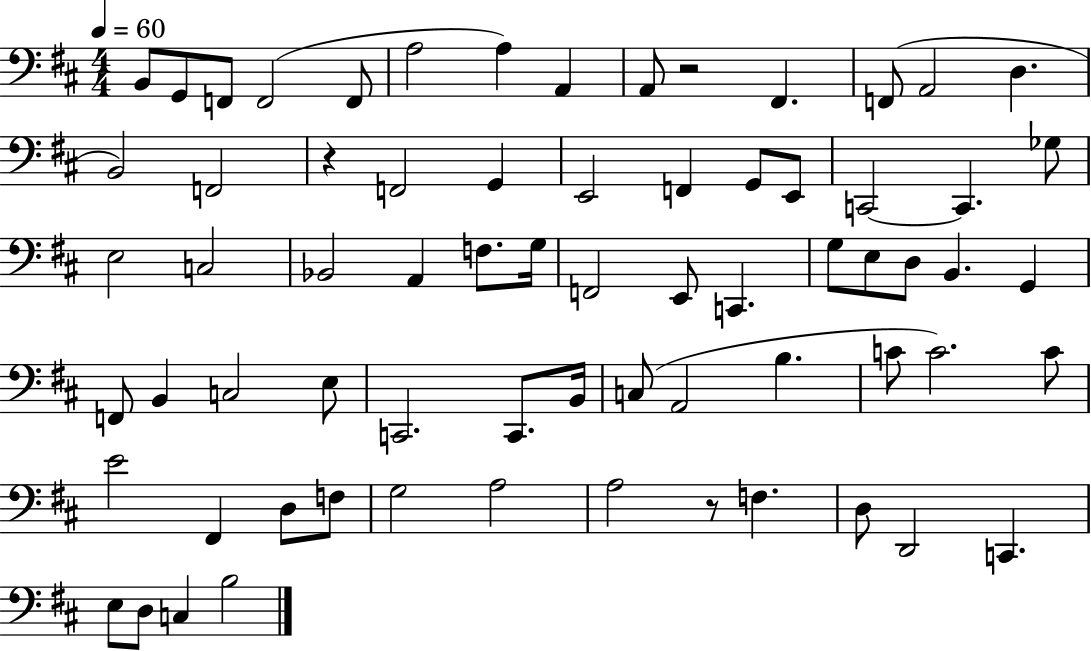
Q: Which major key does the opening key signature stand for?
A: D major